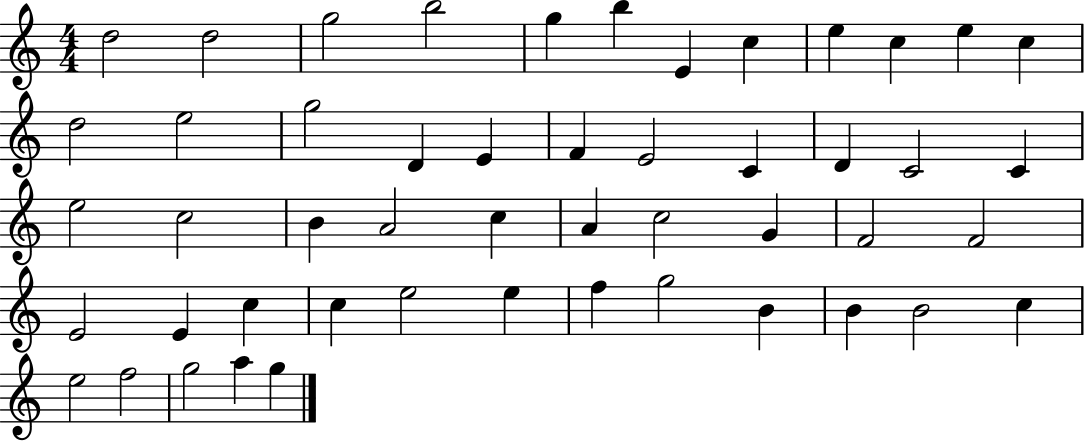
X:1
T:
M:4/4
L:1/8
K:C
d4 d4 | g4 b4 | g2 b2 E2 c2 | e2 c2 e2 c2 |
d4 e4 | g4 D2 E2 | F2 E4 C2 | D2 C4 C2 |
e4 c4 | B2 A4 c2 | A2 c4 G2 | F4 F4 |
E4 E2 c2 | c2 e4 e2 | f2 g4 B2 | B2 B4 c2 |
e4 f4 | g4 a2 g2 |]